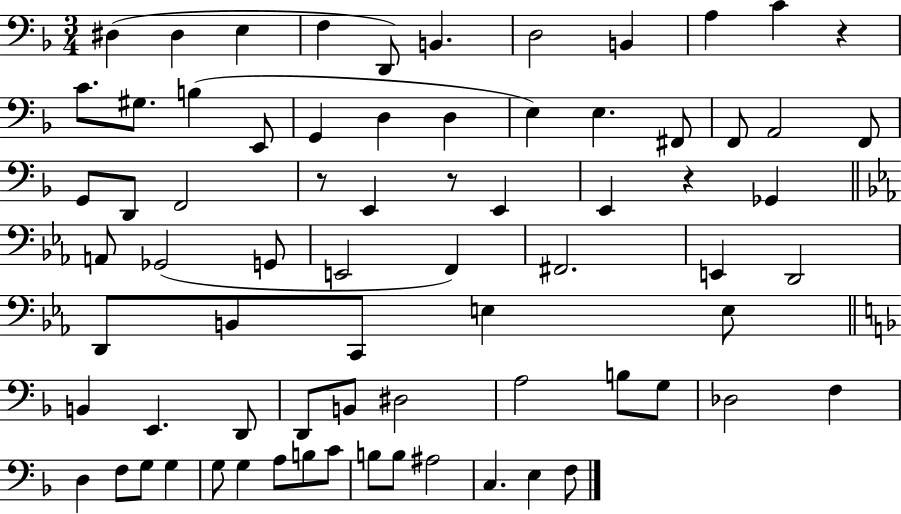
D#3/q D#3/q E3/q F3/q D2/e B2/q. D3/h B2/q A3/q C4/q R/q C4/e. G#3/e. B3/q E2/e G2/q D3/q D3/q E3/q E3/q. F#2/e F2/e A2/h F2/e G2/e D2/e F2/h R/e E2/q R/e E2/q E2/q R/q Gb2/q A2/e Gb2/h G2/e E2/h F2/q F#2/h. E2/q D2/h D2/e B2/e C2/e E3/q E3/e B2/q E2/q. D2/e D2/e B2/e D#3/h A3/h B3/e G3/e Db3/h F3/q D3/q F3/e G3/e G3/q G3/e G3/q A3/e B3/e C4/e B3/e B3/e A#3/h C3/q. E3/q F3/e